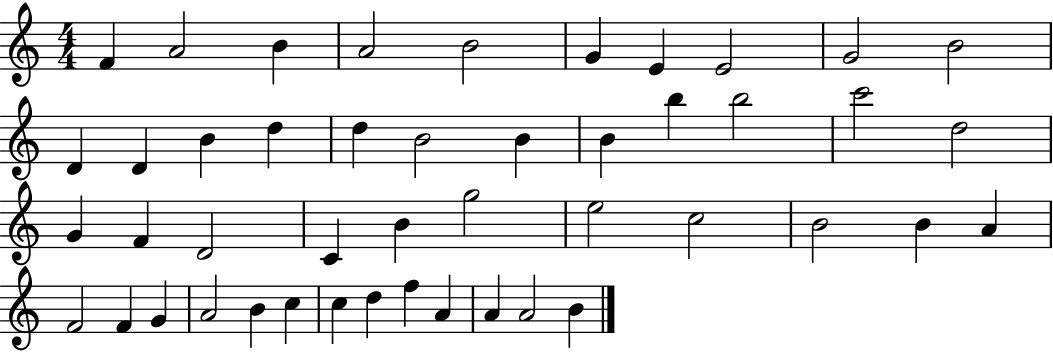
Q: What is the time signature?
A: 4/4